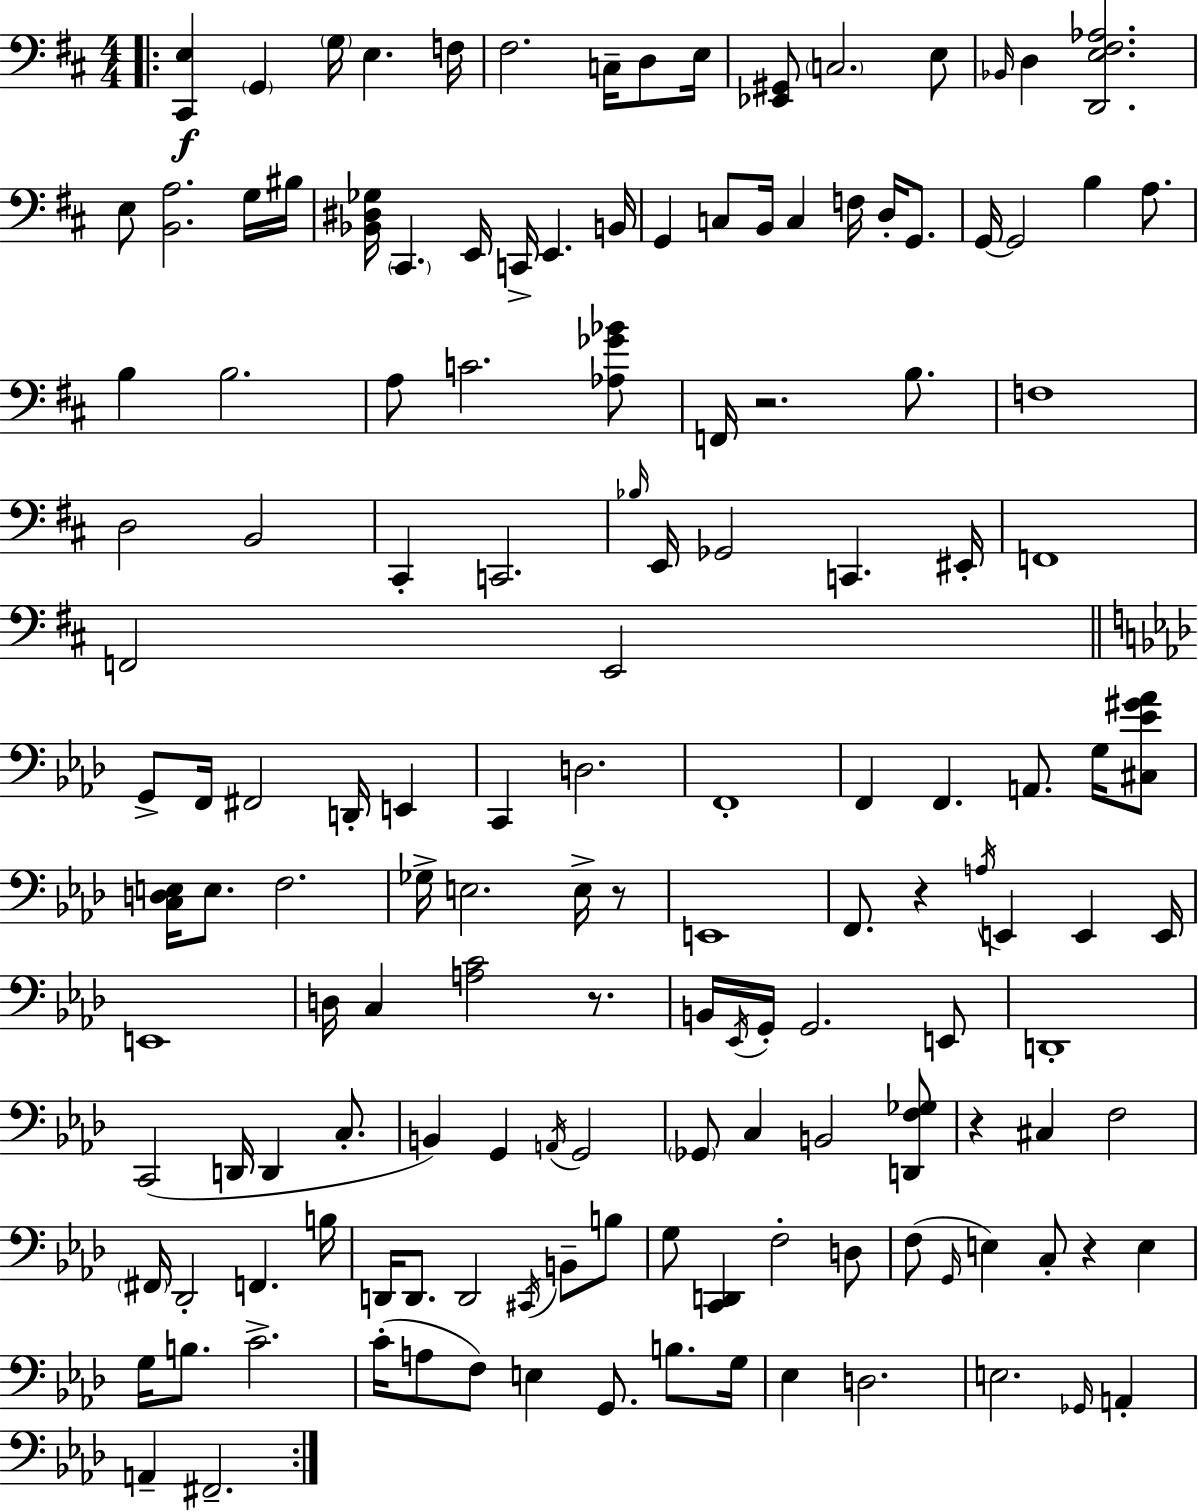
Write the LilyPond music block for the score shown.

{
  \clef bass
  \numericTimeSignature
  \time 4/4
  \key d \major
  \repeat volta 2 { \bar ".|:" <cis, e>4\f \parenthesize g,4 \parenthesize g16 e4. f16 | fis2. c16-- d8 e16 | <ees, gis,>8 \parenthesize c2. e8 | \grace { bes,16 } d4 <d, e fis aes>2. | \break e8 <b, a>2. g16 bis16 | <bes, dis ges>16 \parenthesize cis,4. e,16 c,16-> e,4. b,16 | g,4 c8 b,16 c4 f16 d16-. g,8. | g,16~ g,2 b4 a8. | \break b4 b2. | a8 c'2. <aes ges' bes'>8 | f,16 r2. b8. | f1 | \break d2 b,2 | cis,4-. c,2. | \grace { bes16 } e,16 ges,2 c,4. eis,16-. | f,1 | \break f,2 e,2 | \bar "||" \break \key aes \major g,8-> f,16 fis,2 d,16-. e,4 | c,4 d2. | f,1-. | f,4 f,4. a,8. g16 <cis ees' gis' aes'>8 | \break <c d e>16 e8. f2. | ges16-> e2. e16-> r8 | e,1 | f,8. r4 \acciaccatura { a16 } e,4 e,4 e,16 | \break e,1 | d16 c4 <a c'>2 r8. | b,16 \acciaccatura { ees,16 } g,16-. g,2. e,8 | d,1-. | \break c,2( d,16 d,4 c8.-. | b,4) g,4 \acciaccatura { a,16 } g,2 | \parenthesize ges,8 c4 b,2 <d, f ges>8 | r4 cis4 f2 | \break \parenthesize fis,16 des,2-. f,4. b16 | d,16 d,8. d,2 \acciaccatura { cis,16 } b,8-- b8 | g8 <c, d,>4 f2-. d8 | f8( \grace { g,16 } e4) c8-. r4 e4 | \break g16 b8. c'2.-> | c'16-.( a8 f8) e4 g,8. b8. g16 | ees4 d2. | e2. \grace { ges,16 } a,4-. | \break a,4-- fis,2.-- | }
}